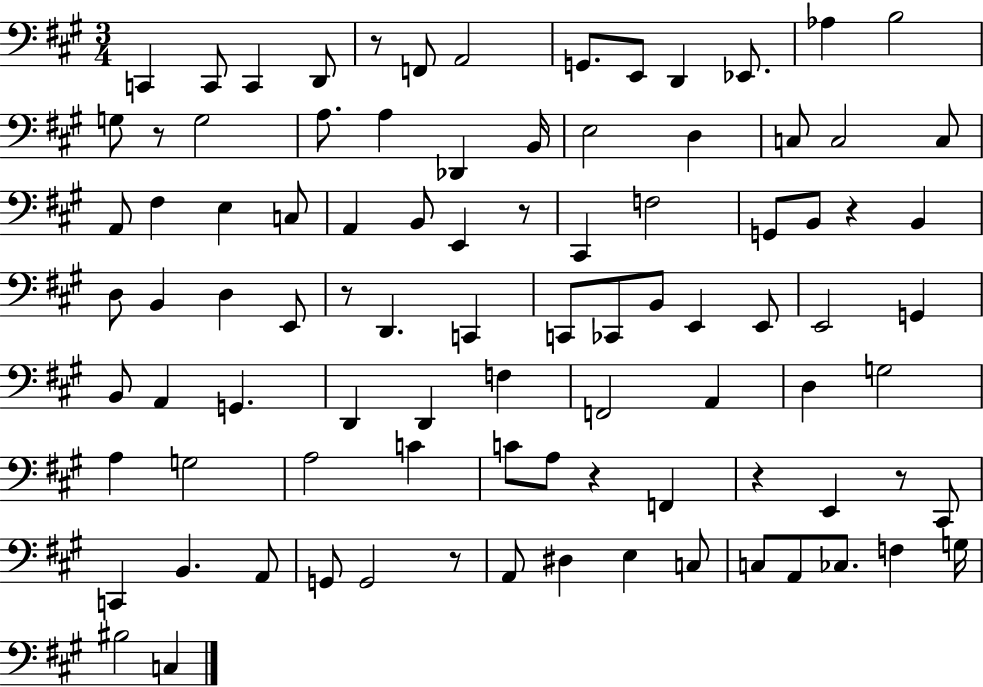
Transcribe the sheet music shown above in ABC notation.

X:1
T:
M:3/4
L:1/8
K:A clef=bass
=C,,2 =C,, =C,,2 D,, | z =F,, A,,4 | =G,,3/2 E,, D,,2 _E,,3/2 | _A,2 B,4 |
=G, z =G,4 | A,3/2 A,2 _D,,2 B,,/2 | E,4 D,2 | =C, =C,4 =C, |
A,, F,2 E,2 =C, | A,,2 B,, E,,2 z | C,,2 =F,4 | =G,, B,, z2 B,,2 |
D, B,,2 D,2 E,, | z D,,3 =C,,2 | =C,, _C,, B,, E,,2 E,, | E,,4 =G,,2 |
B,, A,,2 =G,,3 | D,,2 D,,2 =F,2 | =F,,4 A,,2 | D,2 =G,4 |
A,2 =G,4 | A,4 =C2 | =C A, z2 =F,,2 | z2 E,,2 z C,, |
=C,,2 B,,3 A,, | =G,, =G,,4 z | A,, ^D,2 E,2 =C, | =C, A,, _C,3/2 =F,2 =G,/2 |
^B,4 =C,2 |]